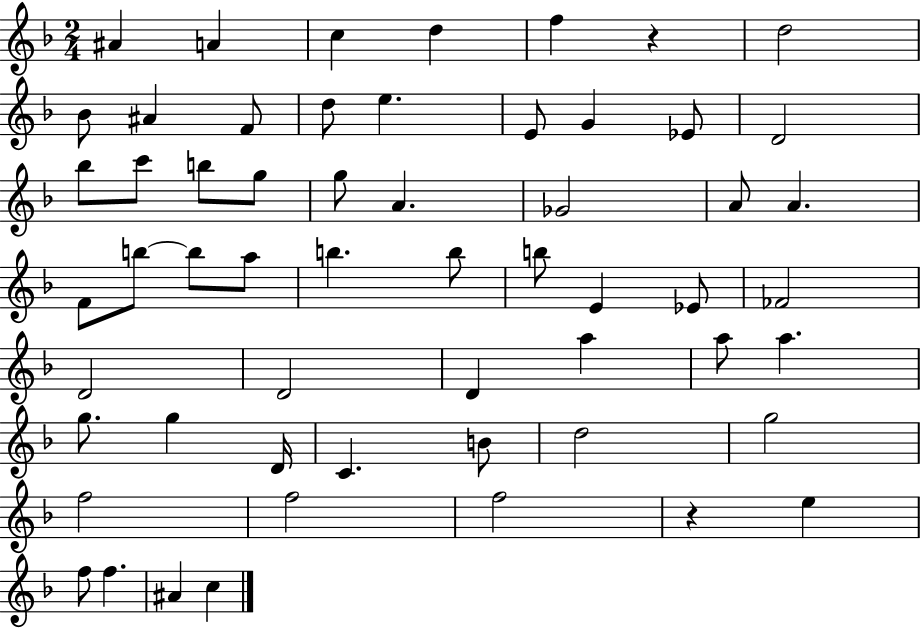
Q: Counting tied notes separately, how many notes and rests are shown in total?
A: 57